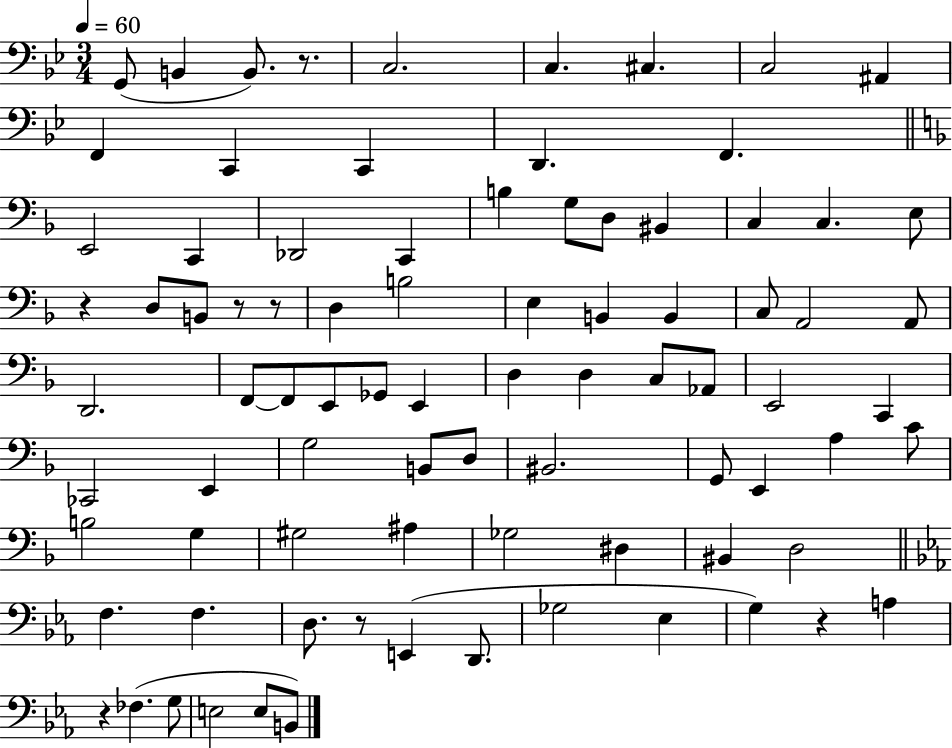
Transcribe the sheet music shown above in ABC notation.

X:1
T:
M:3/4
L:1/8
Q:1/4=60
K:Bb clef=bass
(G,, =B,,2 =B,,3/2) z3/2 | C,6 | C,3 ^C,3 | C,4 ^A,,2 |
F,,2 C,,2 C,,2 | D,,3 F,,3 ||
K:Dm clef=bass
E,,4 C,,2 | _D,,4 C,,2 | =B,2 G, D, ^B,,2 | C,2 C,3 E, |
z2 D, =B,, z z | D,2 =B,4 | E,2 =B,,2 =B,,2 | C, A,,4 A,, |
D,,6 | F,,- F,, E,, _G,, E,,2 | D,2 D,2 C, _A,, | E,,4 C,,2 |
_C,,4 E,,2 | G,4 =B,, D, | ^B,,6 | G,, E,,2 A,2 C |
=B,4 G,2 | ^G,4 ^A,2 | _G,4 ^D,2 | ^B,,2 D,4 ||
K:Cm clef=bass
F,3 F,3 | D,3/2 z (=E,,2 D,,3/2 | _G,4 E,2 | G,2) z2 =A,2 |
z2 (_F,3 G, | =E,4 =E, =B,,) |]